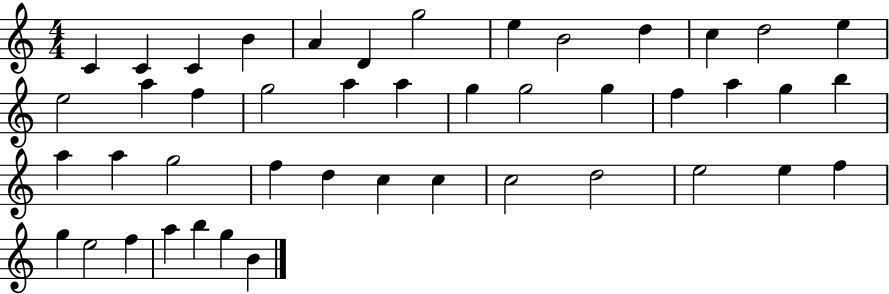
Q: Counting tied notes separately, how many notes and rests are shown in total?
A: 45